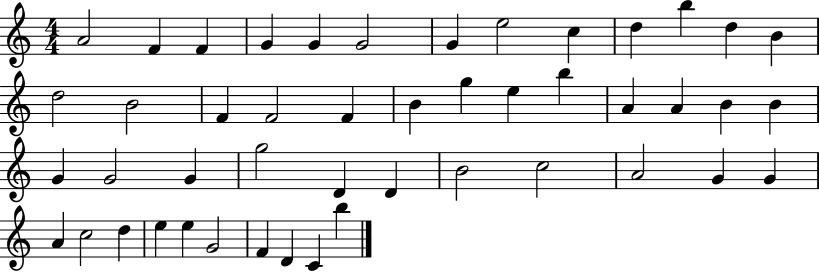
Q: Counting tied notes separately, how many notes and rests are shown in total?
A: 47